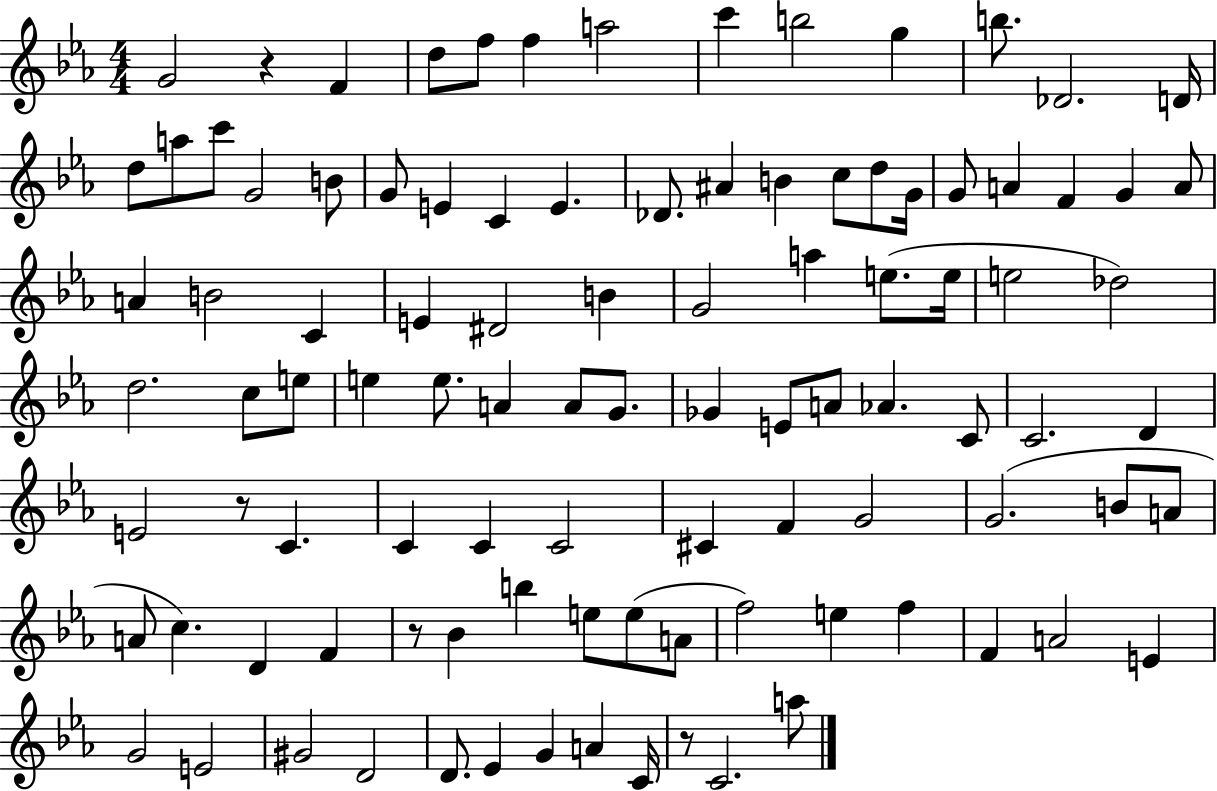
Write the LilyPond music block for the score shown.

{
  \clef treble
  \numericTimeSignature
  \time 4/4
  \key ees \major
  g'2 r4 f'4 | d''8 f''8 f''4 a''2 | c'''4 b''2 g''4 | b''8. des'2. d'16 | \break d''8 a''8 c'''8 g'2 b'8 | g'8 e'4 c'4 e'4. | des'8. ais'4 b'4 c''8 d''8 g'16 | g'8 a'4 f'4 g'4 a'8 | \break a'4 b'2 c'4 | e'4 dis'2 b'4 | g'2 a''4 e''8.( e''16 | e''2 des''2) | \break d''2. c''8 e''8 | e''4 e''8. a'4 a'8 g'8. | ges'4 e'8 a'8 aes'4. c'8 | c'2. d'4 | \break e'2 r8 c'4. | c'4 c'4 c'2 | cis'4 f'4 g'2 | g'2.( b'8 a'8 | \break a'8 c''4.) d'4 f'4 | r8 bes'4 b''4 e''8 e''8( a'8 | f''2) e''4 f''4 | f'4 a'2 e'4 | \break g'2 e'2 | gis'2 d'2 | d'8. ees'4 g'4 a'4 c'16 | r8 c'2. a''8 | \break \bar "|."
}